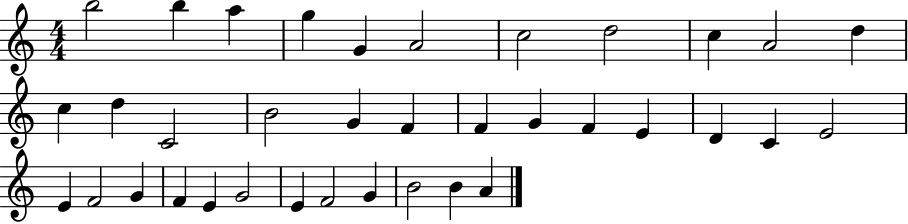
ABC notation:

X:1
T:
M:4/4
L:1/8
K:C
b4 b2 a2 | g2 G2 A4 | c4 d4 | c2 A4 d2 |
c2 d2 C4 | B4 G2 F2 | F2 G2 F2 E2 | D2 C2 E4 |
E2 F4 G2 | F2 E2 G4 | E2 F4 G2 | B4 B2 A2 |]